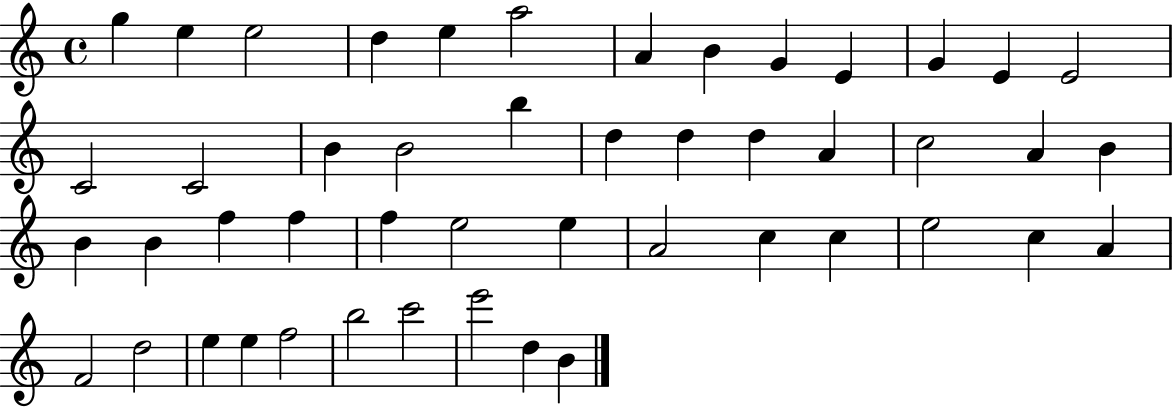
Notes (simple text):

G5/q E5/q E5/h D5/q E5/q A5/h A4/q B4/q G4/q E4/q G4/q E4/q E4/h C4/h C4/h B4/q B4/h B5/q D5/q D5/q D5/q A4/q C5/h A4/q B4/q B4/q B4/q F5/q F5/q F5/q E5/h E5/q A4/h C5/q C5/q E5/h C5/q A4/q F4/h D5/h E5/q E5/q F5/h B5/h C6/h E6/h D5/q B4/q